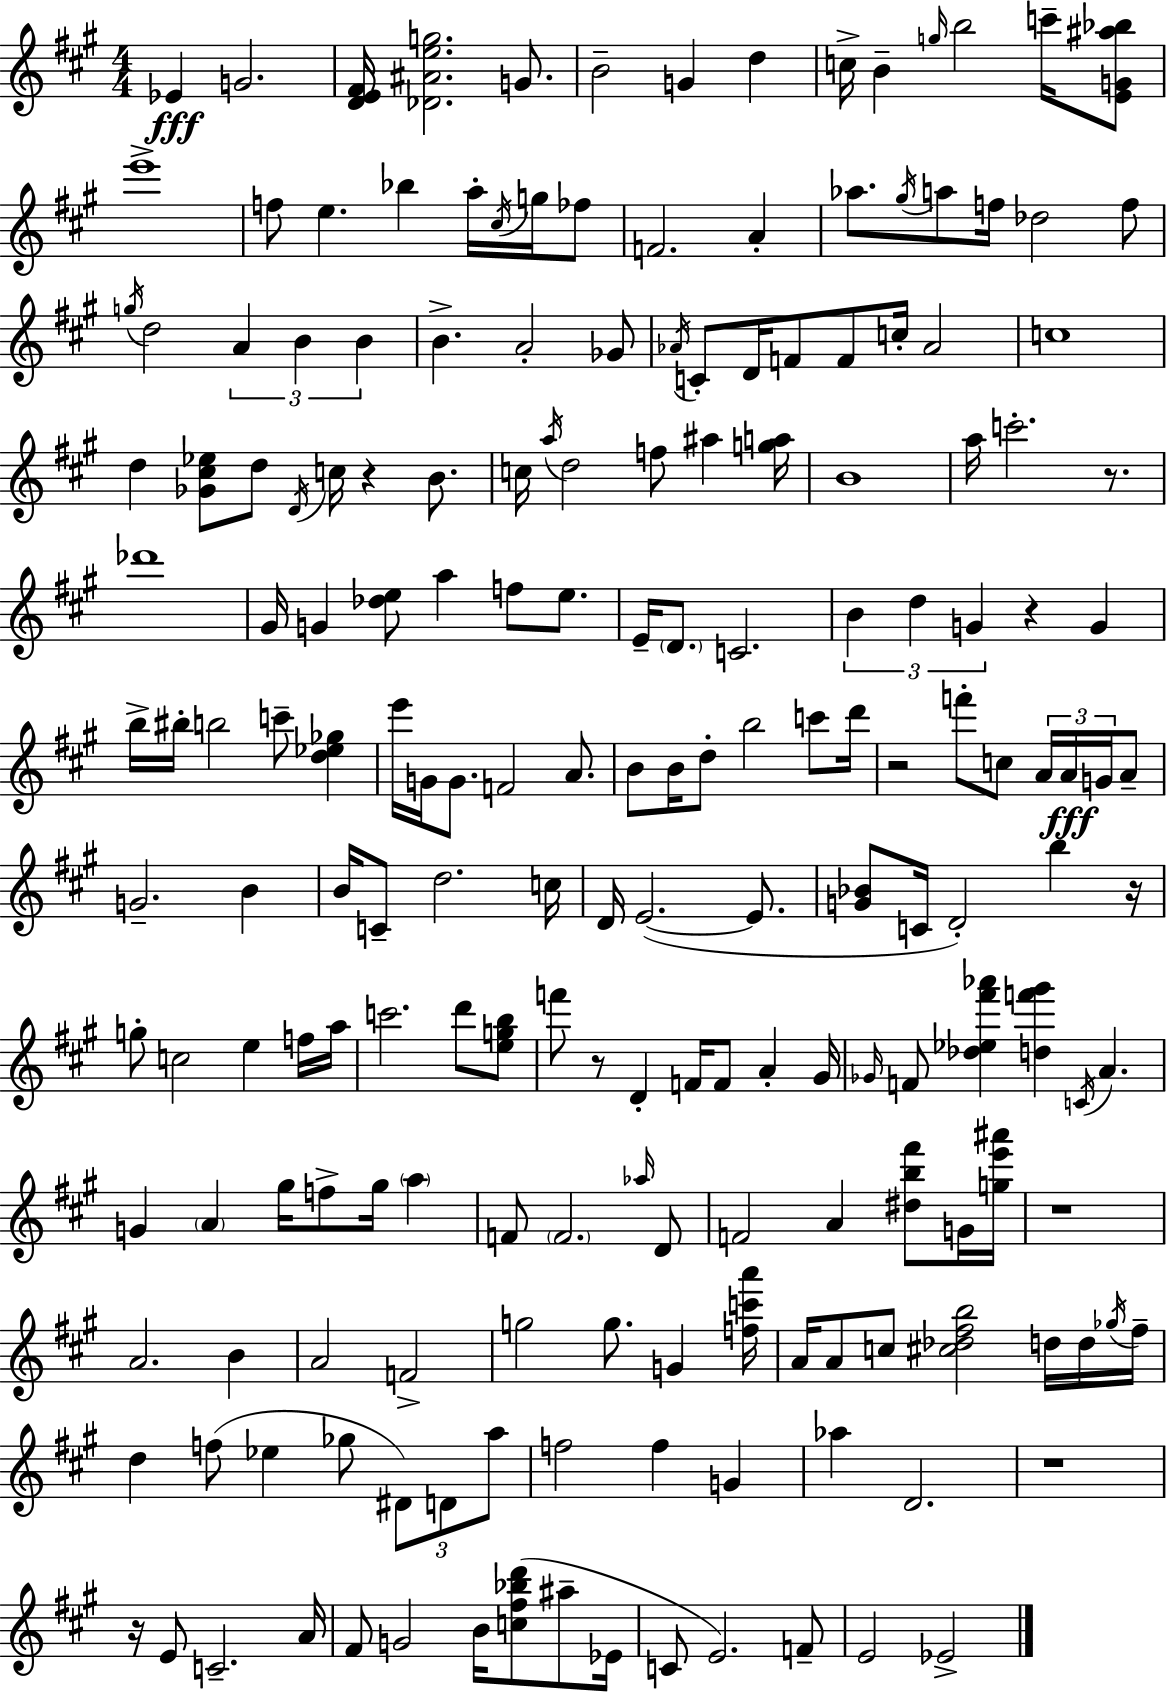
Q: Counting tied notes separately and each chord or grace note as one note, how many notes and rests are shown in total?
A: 196